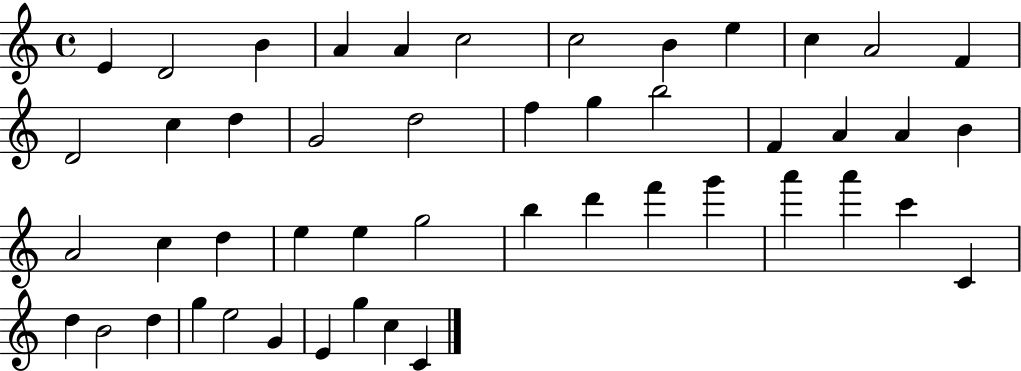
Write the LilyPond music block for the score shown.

{
  \clef treble
  \time 4/4
  \defaultTimeSignature
  \key c \major
  e'4 d'2 b'4 | a'4 a'4 c''2 | c''2 b'4 e''4 | c''4 a'2 f'4 | \break d'2 c''4 d''4 | g'2 d''2 | f''4 g''4 b''2 | f'4 a'4 a'4 b'4 | \break a'2 c''4 d''4 | e''4 e''4 g''2 | b''4 d'''4 f'''4 g'''4 | a'''4 a'''4 c'''4 c'4 | \break d''4 b'2 d''4 | g''4 e''2 g'4 | e'4 g''4 c''4 c'4 | \bar "|."
}